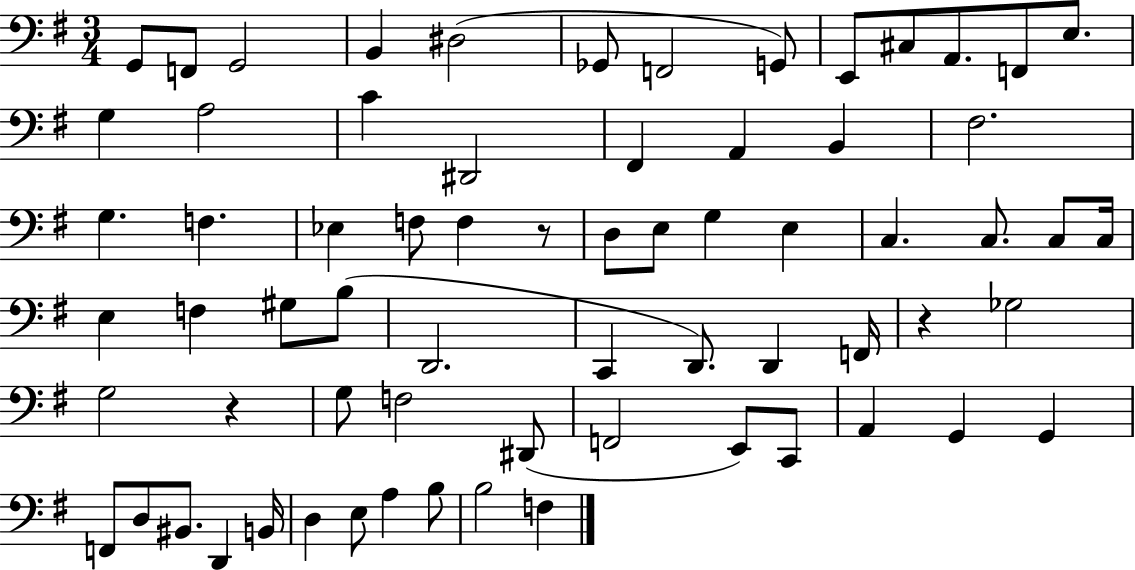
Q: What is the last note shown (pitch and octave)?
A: F3